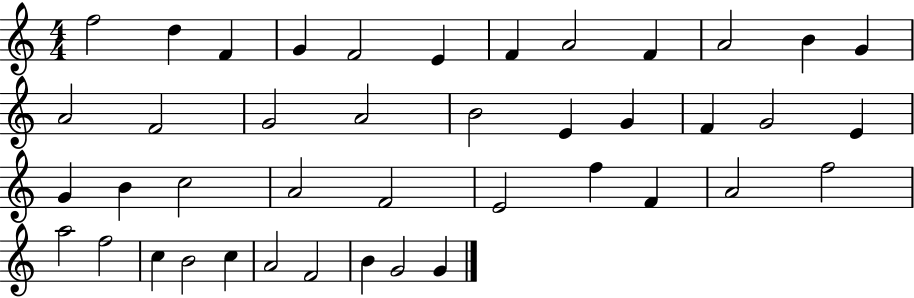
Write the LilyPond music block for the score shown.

{
  \clef treble
  \numericTimeSignature
  \time 4/4
  \key c \major
  f''2 d''4 f'4 | g'4 f'2 e'4 | f'4 a'2 f'4 | a'2 b'4 g'4 | \break a'2 f'2 | g'2 a'2 | b'2 e'4 g'4 | f'4 g'2 e'4 | \break g'4 b'4 c''2 | a'2 f'2 | e'2 f''4 f'4 | a'2 f''2 | \break a''2 f''2 | c''4 b'2 c''4 | a'2 f'2 | b'4 g'2 g'4 | \break \bar "|."
}